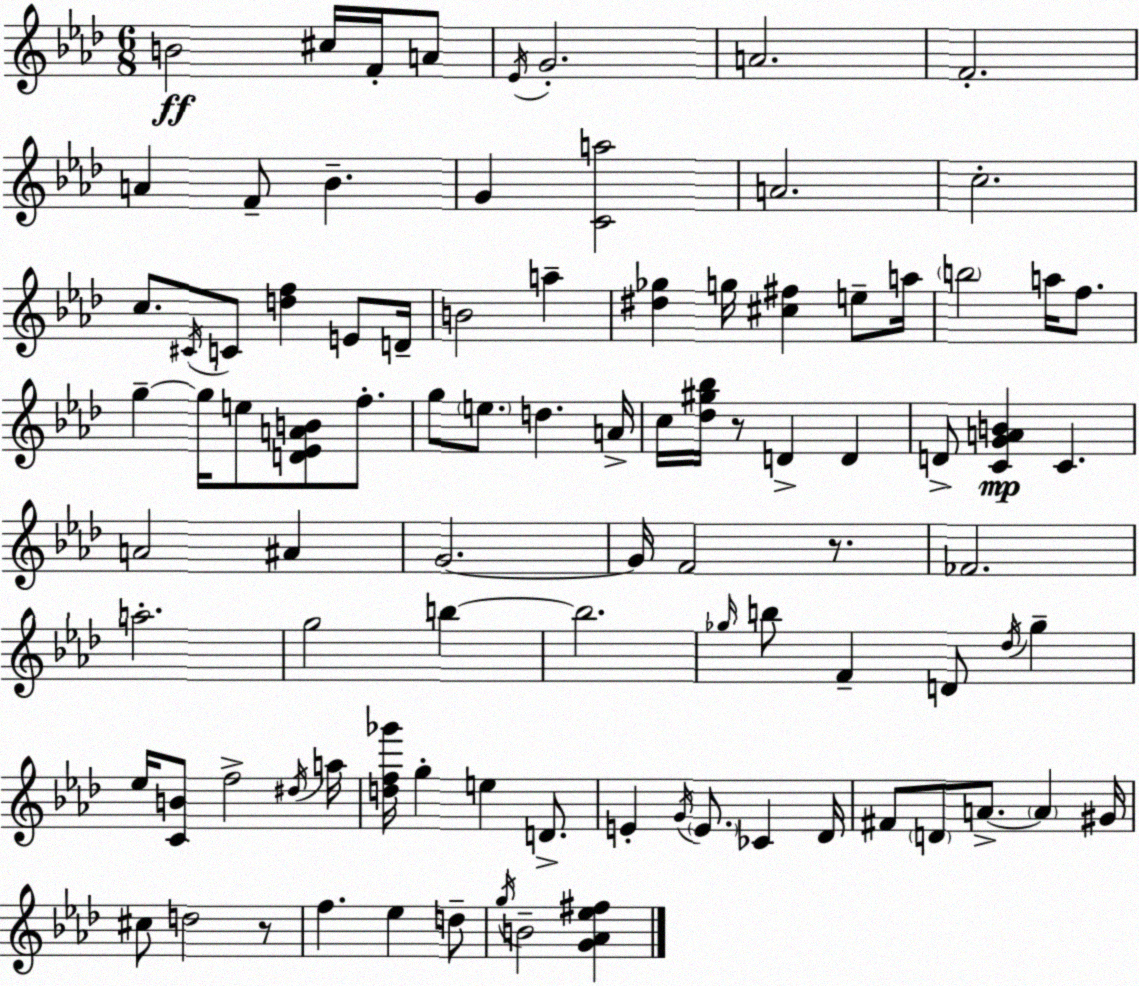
X:1
T:
M:6/8
L:1/8
K:Fm
!ff!=B4 ^c/2 .F/2 =A | {/E/2} .G6 | =A6 | .F6 |
=A2 !tenuto!F !tenuto!B3 | G2 [C=a]4 | =A6 | .c6 |
c3/2 {/^C/2} =C [=df]2 =E !tenuto!=D/2 | =B4 !tenuto!=a2 | [^d_g]2 =g/2 [^c^f]2 !tenuto!=e =a/2 | =b4 =a/2 f3/2 |
!tenuto!g2- g/2 =e [=D_E=A=B] .f3/2 | g =e3/2 =d3 !accent!=A/2 | c/2 [d^gb]/2 z !accent!=D2 =D2 | !accent!=D !mp![CG=A=B]2 C3 |
=A4 ^A2 | G6- | G/2 F4 z3/2 | _F6 |
.=a6 | g4 =b2- | =b6 | {_g/2} =b !tenuto!F2 =D {/_d/2} !tenuto!_g2 |
e/2 [C=B] !accent!f4 {/^d/2} =a/2 | [=df_g']/2 .=g2 =e2 !accent!=D3/2 | .=E2 {/G/2} =E3/2 _C2 D/2 | ^F =D !accent!=A3/2- =A2 ^G/2 |
^c =d4 z | f3 e2 !tenuto!=d | {/g/2} !tenuto!=B4 [GAe^f]2 |]